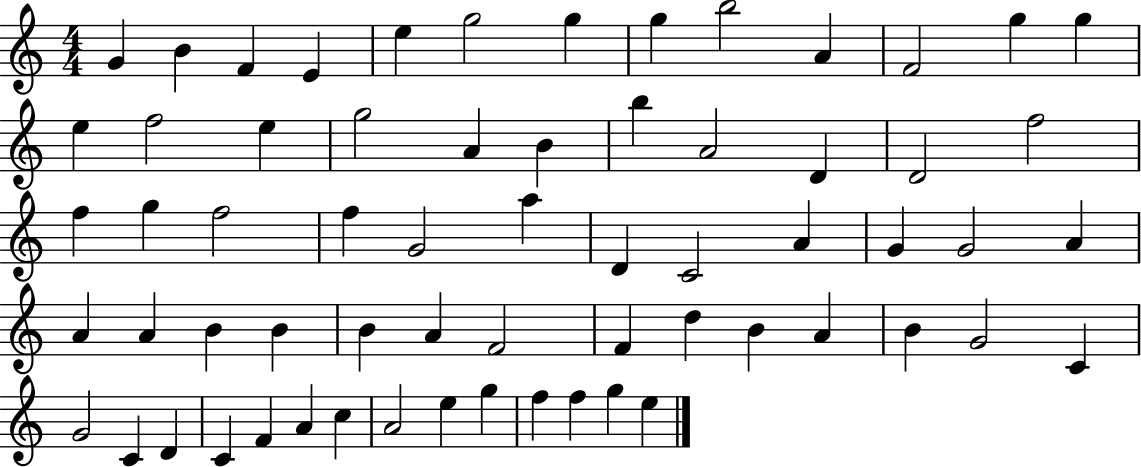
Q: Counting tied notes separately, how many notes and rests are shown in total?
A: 64